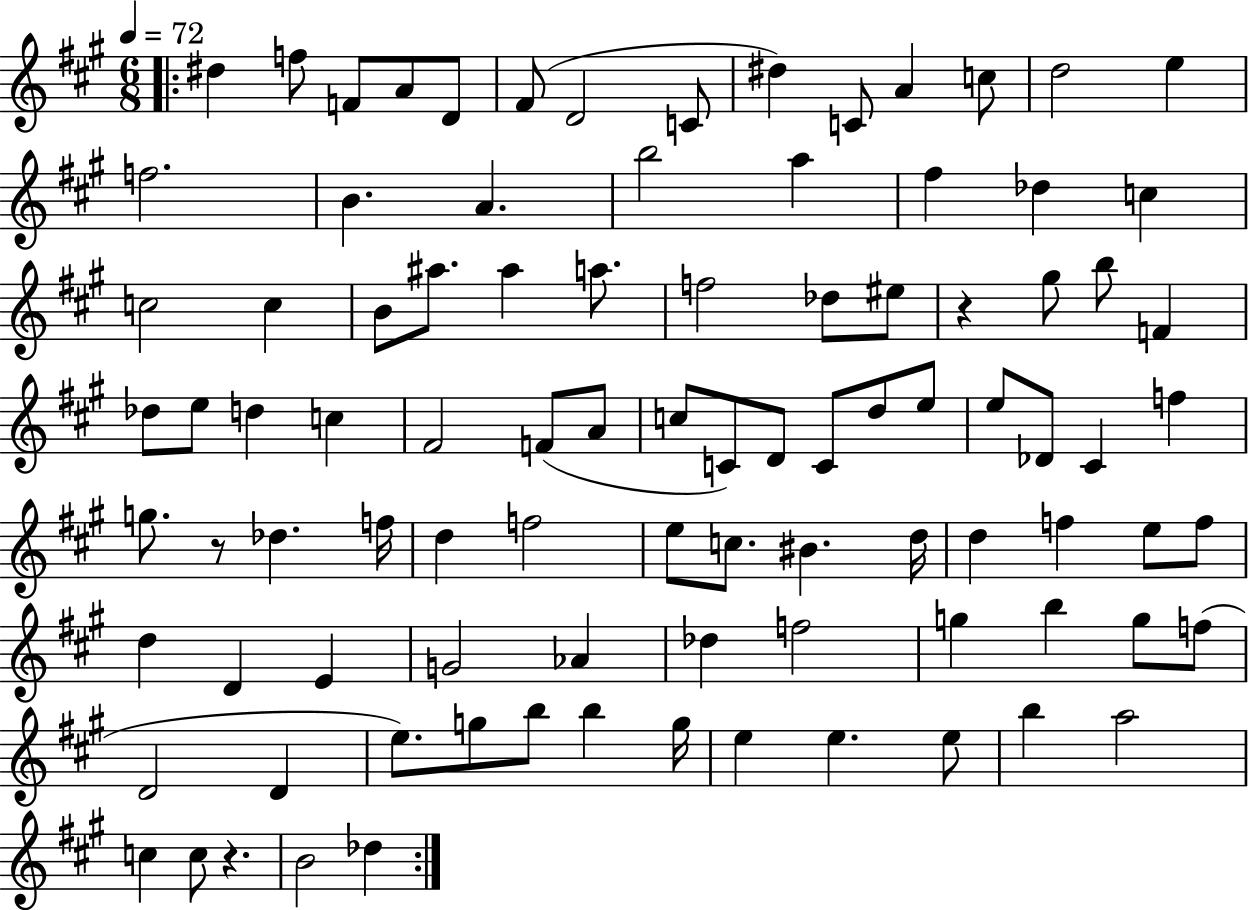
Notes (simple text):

D#5/q F5/e F4/e A4/e D4/e F#4/e D4/h C4/e D#5/q C4/e A4/q C5/e D5/h E5/q F5/h. B4/q. A4/q. B5/h A5/q F#5/q Db5/q C5/q C5/h C5/q B4/e A#5/e. A#5/q A5/e. F5/h Db5/e E#5/e R/q G#5/e B5/e F4/q Db5/e E5/e D5/q C5/q F#4/h F4/e A4/e C5/e C4/e D4/e C4/e D5/e E5/e E5/e Db4/e C#4/q F5/q G5/e. R/e Db5/q. F5/s D5/q F5/h E5/e C5/e. B#4/q. D5/s D5/q F5/q E5/e F5/e D5/q D4/q E4/q G4/h Ab4/q Db5/q F5/h G5/q B5/q G5/e F5/e D4/h D4/q E5/e. G5/e B5/e B5/q G5/s E5/q E5/q. E5/e B5/q A5/h C5/q C5/e R/q. B4/h Db5/q